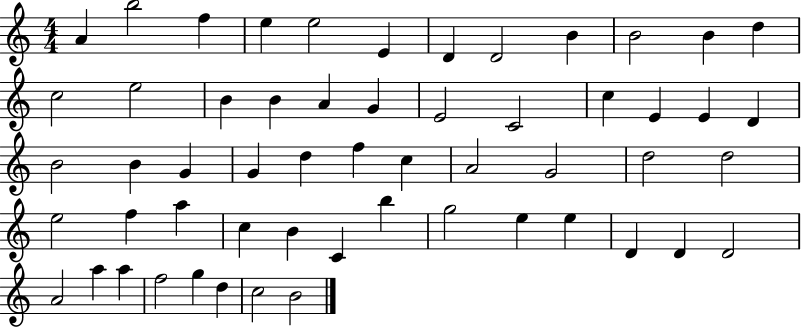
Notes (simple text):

A4/q B5/h F5/q E5/q E5/h E4/q D4/q D4/h B4/q B4/h B4/q D5/q C5/h E5/h B4/q B4/q A4/q G4/q E4/h C4/h C5/q E4/q E4/q D4/q B4/h B4/q G4/q G4/q D5/q F5/q C5/q A4/h G4/h D5/h D5/h E5/h F5/q A5/q C5/q B4/q C4/q B5/q G5/h E5/q E5/q D4/q D4/q D4/h A4/h A5/q A5/q F5/h G5/q D5/q C5/h B4/h